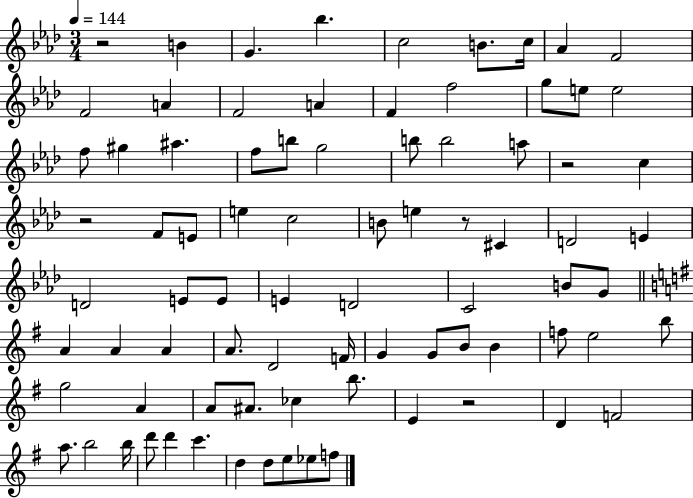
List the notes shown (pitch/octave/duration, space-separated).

R/h B4/q G4/q. Bb5/q. C5/h B4/e. C5/s Ab4/q F4/h F4/h A4/q F4/h A4/q F4/q F5/h G5/e E5/e E5/h F5/e G#5/q A#5/q. F5/e B5/e G5/h B5/e B5/h A5/e R/h C5/q R/h F4/e E4/e E5/q C5/h B4/e E5/q R/e C#4/q D4/h E4/q D4/h E4/e E4/e E4/q D4/h C4/h B4/e G4/e A4/q A4/q A4/q A4/e. D4/h F4/s G4/q G4/e B4/e B4/q F5/e E5/h B5/e G5/h A4/q A4/e A#4/e. Cb5/q B5/e. E4/q R/h D4/q F4/h A5/e. B5/h B5/s D6/e D6/q C6/q. D5/q D5/e E5/e Eb5/e F5/e